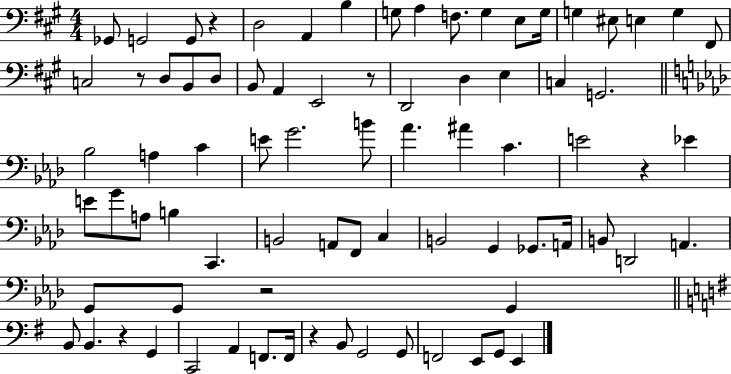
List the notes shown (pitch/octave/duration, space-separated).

Gb2/e G2/h G2/e R/q D3/h A2/q B3/q G3/e A3/q F3/e. G3/q E3/e G3/s G3/q E#3/e E3/q G3/q F#2/e C3/h R/e D3/e B2/e D3/e B2/e A2/q E2/h R/e D2/h D3/q E3/q C3/q G2/h. Bb3/h A3/q C4/q E4/e G4/h. B4/e Ab4/q. A#4/q C4/q. E4/h R/q Eb4/q E4/e G4/e A3/e B3/q C2/q. B2/h A2/e F2/e C3/q B2/h G2/q Gb2/e. A2/s B2/e D2/h A2/q. G2/e G2/e R/h G2/q B2/e B2/q. R/q G2/q C2/h A2/q F2/e. F2/s R/q B2/e G2/h G2/e F2/h E2/e G2/e E2/q